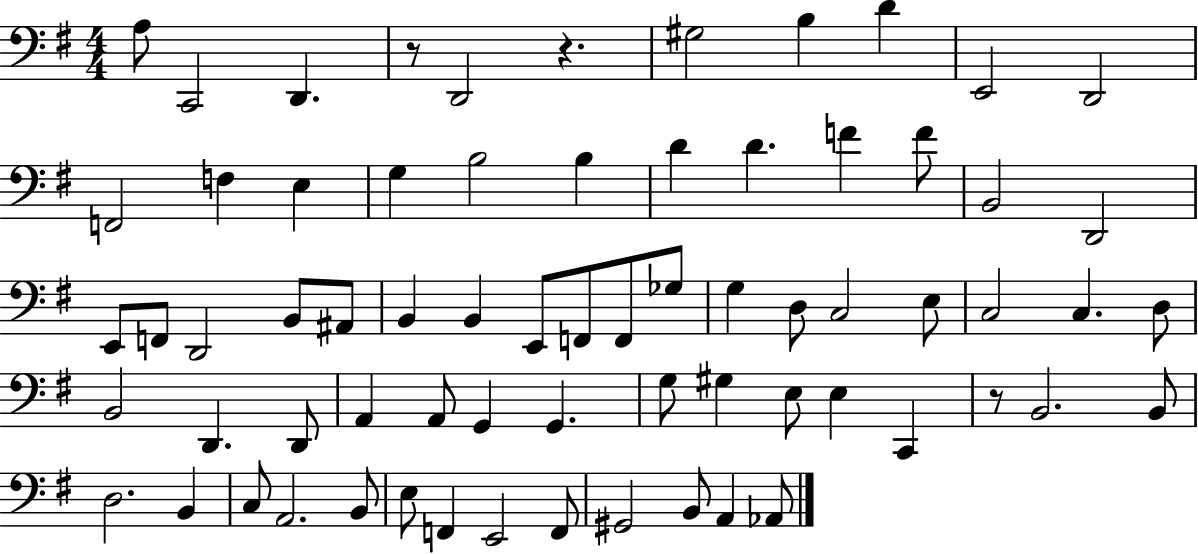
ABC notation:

X:1
T:
M:4/4
L:1/8
K:G clef=bass
A, C,,4 D,,3 | z D,,4 z3 | ^G,4 B,2 D2 | E,,4 D,,4 |
=F,,4 =F,2 E,2 | G,2 B,4 B,2 | D2 D3 =F2 =F | B,,4 D,,4 |
E,, =F,, D,,4 B,, ^A,, | B,,2 B,,2 E,, =F,, =F,, _G, | G,2 D, C,4 E, | C,4 C,3 D, |
B,,4 D,,3 D,, | A,,2 A,, G,,2 G,,3 | G, ^G,2 E, E,2 C,,2 | z B,,6 B,, |
D,6 B,,2 | C, A,,6 B,, | E, =F,,2 E,,4 =F,, | ^G,,4 B,, A,,2 _A,, |]